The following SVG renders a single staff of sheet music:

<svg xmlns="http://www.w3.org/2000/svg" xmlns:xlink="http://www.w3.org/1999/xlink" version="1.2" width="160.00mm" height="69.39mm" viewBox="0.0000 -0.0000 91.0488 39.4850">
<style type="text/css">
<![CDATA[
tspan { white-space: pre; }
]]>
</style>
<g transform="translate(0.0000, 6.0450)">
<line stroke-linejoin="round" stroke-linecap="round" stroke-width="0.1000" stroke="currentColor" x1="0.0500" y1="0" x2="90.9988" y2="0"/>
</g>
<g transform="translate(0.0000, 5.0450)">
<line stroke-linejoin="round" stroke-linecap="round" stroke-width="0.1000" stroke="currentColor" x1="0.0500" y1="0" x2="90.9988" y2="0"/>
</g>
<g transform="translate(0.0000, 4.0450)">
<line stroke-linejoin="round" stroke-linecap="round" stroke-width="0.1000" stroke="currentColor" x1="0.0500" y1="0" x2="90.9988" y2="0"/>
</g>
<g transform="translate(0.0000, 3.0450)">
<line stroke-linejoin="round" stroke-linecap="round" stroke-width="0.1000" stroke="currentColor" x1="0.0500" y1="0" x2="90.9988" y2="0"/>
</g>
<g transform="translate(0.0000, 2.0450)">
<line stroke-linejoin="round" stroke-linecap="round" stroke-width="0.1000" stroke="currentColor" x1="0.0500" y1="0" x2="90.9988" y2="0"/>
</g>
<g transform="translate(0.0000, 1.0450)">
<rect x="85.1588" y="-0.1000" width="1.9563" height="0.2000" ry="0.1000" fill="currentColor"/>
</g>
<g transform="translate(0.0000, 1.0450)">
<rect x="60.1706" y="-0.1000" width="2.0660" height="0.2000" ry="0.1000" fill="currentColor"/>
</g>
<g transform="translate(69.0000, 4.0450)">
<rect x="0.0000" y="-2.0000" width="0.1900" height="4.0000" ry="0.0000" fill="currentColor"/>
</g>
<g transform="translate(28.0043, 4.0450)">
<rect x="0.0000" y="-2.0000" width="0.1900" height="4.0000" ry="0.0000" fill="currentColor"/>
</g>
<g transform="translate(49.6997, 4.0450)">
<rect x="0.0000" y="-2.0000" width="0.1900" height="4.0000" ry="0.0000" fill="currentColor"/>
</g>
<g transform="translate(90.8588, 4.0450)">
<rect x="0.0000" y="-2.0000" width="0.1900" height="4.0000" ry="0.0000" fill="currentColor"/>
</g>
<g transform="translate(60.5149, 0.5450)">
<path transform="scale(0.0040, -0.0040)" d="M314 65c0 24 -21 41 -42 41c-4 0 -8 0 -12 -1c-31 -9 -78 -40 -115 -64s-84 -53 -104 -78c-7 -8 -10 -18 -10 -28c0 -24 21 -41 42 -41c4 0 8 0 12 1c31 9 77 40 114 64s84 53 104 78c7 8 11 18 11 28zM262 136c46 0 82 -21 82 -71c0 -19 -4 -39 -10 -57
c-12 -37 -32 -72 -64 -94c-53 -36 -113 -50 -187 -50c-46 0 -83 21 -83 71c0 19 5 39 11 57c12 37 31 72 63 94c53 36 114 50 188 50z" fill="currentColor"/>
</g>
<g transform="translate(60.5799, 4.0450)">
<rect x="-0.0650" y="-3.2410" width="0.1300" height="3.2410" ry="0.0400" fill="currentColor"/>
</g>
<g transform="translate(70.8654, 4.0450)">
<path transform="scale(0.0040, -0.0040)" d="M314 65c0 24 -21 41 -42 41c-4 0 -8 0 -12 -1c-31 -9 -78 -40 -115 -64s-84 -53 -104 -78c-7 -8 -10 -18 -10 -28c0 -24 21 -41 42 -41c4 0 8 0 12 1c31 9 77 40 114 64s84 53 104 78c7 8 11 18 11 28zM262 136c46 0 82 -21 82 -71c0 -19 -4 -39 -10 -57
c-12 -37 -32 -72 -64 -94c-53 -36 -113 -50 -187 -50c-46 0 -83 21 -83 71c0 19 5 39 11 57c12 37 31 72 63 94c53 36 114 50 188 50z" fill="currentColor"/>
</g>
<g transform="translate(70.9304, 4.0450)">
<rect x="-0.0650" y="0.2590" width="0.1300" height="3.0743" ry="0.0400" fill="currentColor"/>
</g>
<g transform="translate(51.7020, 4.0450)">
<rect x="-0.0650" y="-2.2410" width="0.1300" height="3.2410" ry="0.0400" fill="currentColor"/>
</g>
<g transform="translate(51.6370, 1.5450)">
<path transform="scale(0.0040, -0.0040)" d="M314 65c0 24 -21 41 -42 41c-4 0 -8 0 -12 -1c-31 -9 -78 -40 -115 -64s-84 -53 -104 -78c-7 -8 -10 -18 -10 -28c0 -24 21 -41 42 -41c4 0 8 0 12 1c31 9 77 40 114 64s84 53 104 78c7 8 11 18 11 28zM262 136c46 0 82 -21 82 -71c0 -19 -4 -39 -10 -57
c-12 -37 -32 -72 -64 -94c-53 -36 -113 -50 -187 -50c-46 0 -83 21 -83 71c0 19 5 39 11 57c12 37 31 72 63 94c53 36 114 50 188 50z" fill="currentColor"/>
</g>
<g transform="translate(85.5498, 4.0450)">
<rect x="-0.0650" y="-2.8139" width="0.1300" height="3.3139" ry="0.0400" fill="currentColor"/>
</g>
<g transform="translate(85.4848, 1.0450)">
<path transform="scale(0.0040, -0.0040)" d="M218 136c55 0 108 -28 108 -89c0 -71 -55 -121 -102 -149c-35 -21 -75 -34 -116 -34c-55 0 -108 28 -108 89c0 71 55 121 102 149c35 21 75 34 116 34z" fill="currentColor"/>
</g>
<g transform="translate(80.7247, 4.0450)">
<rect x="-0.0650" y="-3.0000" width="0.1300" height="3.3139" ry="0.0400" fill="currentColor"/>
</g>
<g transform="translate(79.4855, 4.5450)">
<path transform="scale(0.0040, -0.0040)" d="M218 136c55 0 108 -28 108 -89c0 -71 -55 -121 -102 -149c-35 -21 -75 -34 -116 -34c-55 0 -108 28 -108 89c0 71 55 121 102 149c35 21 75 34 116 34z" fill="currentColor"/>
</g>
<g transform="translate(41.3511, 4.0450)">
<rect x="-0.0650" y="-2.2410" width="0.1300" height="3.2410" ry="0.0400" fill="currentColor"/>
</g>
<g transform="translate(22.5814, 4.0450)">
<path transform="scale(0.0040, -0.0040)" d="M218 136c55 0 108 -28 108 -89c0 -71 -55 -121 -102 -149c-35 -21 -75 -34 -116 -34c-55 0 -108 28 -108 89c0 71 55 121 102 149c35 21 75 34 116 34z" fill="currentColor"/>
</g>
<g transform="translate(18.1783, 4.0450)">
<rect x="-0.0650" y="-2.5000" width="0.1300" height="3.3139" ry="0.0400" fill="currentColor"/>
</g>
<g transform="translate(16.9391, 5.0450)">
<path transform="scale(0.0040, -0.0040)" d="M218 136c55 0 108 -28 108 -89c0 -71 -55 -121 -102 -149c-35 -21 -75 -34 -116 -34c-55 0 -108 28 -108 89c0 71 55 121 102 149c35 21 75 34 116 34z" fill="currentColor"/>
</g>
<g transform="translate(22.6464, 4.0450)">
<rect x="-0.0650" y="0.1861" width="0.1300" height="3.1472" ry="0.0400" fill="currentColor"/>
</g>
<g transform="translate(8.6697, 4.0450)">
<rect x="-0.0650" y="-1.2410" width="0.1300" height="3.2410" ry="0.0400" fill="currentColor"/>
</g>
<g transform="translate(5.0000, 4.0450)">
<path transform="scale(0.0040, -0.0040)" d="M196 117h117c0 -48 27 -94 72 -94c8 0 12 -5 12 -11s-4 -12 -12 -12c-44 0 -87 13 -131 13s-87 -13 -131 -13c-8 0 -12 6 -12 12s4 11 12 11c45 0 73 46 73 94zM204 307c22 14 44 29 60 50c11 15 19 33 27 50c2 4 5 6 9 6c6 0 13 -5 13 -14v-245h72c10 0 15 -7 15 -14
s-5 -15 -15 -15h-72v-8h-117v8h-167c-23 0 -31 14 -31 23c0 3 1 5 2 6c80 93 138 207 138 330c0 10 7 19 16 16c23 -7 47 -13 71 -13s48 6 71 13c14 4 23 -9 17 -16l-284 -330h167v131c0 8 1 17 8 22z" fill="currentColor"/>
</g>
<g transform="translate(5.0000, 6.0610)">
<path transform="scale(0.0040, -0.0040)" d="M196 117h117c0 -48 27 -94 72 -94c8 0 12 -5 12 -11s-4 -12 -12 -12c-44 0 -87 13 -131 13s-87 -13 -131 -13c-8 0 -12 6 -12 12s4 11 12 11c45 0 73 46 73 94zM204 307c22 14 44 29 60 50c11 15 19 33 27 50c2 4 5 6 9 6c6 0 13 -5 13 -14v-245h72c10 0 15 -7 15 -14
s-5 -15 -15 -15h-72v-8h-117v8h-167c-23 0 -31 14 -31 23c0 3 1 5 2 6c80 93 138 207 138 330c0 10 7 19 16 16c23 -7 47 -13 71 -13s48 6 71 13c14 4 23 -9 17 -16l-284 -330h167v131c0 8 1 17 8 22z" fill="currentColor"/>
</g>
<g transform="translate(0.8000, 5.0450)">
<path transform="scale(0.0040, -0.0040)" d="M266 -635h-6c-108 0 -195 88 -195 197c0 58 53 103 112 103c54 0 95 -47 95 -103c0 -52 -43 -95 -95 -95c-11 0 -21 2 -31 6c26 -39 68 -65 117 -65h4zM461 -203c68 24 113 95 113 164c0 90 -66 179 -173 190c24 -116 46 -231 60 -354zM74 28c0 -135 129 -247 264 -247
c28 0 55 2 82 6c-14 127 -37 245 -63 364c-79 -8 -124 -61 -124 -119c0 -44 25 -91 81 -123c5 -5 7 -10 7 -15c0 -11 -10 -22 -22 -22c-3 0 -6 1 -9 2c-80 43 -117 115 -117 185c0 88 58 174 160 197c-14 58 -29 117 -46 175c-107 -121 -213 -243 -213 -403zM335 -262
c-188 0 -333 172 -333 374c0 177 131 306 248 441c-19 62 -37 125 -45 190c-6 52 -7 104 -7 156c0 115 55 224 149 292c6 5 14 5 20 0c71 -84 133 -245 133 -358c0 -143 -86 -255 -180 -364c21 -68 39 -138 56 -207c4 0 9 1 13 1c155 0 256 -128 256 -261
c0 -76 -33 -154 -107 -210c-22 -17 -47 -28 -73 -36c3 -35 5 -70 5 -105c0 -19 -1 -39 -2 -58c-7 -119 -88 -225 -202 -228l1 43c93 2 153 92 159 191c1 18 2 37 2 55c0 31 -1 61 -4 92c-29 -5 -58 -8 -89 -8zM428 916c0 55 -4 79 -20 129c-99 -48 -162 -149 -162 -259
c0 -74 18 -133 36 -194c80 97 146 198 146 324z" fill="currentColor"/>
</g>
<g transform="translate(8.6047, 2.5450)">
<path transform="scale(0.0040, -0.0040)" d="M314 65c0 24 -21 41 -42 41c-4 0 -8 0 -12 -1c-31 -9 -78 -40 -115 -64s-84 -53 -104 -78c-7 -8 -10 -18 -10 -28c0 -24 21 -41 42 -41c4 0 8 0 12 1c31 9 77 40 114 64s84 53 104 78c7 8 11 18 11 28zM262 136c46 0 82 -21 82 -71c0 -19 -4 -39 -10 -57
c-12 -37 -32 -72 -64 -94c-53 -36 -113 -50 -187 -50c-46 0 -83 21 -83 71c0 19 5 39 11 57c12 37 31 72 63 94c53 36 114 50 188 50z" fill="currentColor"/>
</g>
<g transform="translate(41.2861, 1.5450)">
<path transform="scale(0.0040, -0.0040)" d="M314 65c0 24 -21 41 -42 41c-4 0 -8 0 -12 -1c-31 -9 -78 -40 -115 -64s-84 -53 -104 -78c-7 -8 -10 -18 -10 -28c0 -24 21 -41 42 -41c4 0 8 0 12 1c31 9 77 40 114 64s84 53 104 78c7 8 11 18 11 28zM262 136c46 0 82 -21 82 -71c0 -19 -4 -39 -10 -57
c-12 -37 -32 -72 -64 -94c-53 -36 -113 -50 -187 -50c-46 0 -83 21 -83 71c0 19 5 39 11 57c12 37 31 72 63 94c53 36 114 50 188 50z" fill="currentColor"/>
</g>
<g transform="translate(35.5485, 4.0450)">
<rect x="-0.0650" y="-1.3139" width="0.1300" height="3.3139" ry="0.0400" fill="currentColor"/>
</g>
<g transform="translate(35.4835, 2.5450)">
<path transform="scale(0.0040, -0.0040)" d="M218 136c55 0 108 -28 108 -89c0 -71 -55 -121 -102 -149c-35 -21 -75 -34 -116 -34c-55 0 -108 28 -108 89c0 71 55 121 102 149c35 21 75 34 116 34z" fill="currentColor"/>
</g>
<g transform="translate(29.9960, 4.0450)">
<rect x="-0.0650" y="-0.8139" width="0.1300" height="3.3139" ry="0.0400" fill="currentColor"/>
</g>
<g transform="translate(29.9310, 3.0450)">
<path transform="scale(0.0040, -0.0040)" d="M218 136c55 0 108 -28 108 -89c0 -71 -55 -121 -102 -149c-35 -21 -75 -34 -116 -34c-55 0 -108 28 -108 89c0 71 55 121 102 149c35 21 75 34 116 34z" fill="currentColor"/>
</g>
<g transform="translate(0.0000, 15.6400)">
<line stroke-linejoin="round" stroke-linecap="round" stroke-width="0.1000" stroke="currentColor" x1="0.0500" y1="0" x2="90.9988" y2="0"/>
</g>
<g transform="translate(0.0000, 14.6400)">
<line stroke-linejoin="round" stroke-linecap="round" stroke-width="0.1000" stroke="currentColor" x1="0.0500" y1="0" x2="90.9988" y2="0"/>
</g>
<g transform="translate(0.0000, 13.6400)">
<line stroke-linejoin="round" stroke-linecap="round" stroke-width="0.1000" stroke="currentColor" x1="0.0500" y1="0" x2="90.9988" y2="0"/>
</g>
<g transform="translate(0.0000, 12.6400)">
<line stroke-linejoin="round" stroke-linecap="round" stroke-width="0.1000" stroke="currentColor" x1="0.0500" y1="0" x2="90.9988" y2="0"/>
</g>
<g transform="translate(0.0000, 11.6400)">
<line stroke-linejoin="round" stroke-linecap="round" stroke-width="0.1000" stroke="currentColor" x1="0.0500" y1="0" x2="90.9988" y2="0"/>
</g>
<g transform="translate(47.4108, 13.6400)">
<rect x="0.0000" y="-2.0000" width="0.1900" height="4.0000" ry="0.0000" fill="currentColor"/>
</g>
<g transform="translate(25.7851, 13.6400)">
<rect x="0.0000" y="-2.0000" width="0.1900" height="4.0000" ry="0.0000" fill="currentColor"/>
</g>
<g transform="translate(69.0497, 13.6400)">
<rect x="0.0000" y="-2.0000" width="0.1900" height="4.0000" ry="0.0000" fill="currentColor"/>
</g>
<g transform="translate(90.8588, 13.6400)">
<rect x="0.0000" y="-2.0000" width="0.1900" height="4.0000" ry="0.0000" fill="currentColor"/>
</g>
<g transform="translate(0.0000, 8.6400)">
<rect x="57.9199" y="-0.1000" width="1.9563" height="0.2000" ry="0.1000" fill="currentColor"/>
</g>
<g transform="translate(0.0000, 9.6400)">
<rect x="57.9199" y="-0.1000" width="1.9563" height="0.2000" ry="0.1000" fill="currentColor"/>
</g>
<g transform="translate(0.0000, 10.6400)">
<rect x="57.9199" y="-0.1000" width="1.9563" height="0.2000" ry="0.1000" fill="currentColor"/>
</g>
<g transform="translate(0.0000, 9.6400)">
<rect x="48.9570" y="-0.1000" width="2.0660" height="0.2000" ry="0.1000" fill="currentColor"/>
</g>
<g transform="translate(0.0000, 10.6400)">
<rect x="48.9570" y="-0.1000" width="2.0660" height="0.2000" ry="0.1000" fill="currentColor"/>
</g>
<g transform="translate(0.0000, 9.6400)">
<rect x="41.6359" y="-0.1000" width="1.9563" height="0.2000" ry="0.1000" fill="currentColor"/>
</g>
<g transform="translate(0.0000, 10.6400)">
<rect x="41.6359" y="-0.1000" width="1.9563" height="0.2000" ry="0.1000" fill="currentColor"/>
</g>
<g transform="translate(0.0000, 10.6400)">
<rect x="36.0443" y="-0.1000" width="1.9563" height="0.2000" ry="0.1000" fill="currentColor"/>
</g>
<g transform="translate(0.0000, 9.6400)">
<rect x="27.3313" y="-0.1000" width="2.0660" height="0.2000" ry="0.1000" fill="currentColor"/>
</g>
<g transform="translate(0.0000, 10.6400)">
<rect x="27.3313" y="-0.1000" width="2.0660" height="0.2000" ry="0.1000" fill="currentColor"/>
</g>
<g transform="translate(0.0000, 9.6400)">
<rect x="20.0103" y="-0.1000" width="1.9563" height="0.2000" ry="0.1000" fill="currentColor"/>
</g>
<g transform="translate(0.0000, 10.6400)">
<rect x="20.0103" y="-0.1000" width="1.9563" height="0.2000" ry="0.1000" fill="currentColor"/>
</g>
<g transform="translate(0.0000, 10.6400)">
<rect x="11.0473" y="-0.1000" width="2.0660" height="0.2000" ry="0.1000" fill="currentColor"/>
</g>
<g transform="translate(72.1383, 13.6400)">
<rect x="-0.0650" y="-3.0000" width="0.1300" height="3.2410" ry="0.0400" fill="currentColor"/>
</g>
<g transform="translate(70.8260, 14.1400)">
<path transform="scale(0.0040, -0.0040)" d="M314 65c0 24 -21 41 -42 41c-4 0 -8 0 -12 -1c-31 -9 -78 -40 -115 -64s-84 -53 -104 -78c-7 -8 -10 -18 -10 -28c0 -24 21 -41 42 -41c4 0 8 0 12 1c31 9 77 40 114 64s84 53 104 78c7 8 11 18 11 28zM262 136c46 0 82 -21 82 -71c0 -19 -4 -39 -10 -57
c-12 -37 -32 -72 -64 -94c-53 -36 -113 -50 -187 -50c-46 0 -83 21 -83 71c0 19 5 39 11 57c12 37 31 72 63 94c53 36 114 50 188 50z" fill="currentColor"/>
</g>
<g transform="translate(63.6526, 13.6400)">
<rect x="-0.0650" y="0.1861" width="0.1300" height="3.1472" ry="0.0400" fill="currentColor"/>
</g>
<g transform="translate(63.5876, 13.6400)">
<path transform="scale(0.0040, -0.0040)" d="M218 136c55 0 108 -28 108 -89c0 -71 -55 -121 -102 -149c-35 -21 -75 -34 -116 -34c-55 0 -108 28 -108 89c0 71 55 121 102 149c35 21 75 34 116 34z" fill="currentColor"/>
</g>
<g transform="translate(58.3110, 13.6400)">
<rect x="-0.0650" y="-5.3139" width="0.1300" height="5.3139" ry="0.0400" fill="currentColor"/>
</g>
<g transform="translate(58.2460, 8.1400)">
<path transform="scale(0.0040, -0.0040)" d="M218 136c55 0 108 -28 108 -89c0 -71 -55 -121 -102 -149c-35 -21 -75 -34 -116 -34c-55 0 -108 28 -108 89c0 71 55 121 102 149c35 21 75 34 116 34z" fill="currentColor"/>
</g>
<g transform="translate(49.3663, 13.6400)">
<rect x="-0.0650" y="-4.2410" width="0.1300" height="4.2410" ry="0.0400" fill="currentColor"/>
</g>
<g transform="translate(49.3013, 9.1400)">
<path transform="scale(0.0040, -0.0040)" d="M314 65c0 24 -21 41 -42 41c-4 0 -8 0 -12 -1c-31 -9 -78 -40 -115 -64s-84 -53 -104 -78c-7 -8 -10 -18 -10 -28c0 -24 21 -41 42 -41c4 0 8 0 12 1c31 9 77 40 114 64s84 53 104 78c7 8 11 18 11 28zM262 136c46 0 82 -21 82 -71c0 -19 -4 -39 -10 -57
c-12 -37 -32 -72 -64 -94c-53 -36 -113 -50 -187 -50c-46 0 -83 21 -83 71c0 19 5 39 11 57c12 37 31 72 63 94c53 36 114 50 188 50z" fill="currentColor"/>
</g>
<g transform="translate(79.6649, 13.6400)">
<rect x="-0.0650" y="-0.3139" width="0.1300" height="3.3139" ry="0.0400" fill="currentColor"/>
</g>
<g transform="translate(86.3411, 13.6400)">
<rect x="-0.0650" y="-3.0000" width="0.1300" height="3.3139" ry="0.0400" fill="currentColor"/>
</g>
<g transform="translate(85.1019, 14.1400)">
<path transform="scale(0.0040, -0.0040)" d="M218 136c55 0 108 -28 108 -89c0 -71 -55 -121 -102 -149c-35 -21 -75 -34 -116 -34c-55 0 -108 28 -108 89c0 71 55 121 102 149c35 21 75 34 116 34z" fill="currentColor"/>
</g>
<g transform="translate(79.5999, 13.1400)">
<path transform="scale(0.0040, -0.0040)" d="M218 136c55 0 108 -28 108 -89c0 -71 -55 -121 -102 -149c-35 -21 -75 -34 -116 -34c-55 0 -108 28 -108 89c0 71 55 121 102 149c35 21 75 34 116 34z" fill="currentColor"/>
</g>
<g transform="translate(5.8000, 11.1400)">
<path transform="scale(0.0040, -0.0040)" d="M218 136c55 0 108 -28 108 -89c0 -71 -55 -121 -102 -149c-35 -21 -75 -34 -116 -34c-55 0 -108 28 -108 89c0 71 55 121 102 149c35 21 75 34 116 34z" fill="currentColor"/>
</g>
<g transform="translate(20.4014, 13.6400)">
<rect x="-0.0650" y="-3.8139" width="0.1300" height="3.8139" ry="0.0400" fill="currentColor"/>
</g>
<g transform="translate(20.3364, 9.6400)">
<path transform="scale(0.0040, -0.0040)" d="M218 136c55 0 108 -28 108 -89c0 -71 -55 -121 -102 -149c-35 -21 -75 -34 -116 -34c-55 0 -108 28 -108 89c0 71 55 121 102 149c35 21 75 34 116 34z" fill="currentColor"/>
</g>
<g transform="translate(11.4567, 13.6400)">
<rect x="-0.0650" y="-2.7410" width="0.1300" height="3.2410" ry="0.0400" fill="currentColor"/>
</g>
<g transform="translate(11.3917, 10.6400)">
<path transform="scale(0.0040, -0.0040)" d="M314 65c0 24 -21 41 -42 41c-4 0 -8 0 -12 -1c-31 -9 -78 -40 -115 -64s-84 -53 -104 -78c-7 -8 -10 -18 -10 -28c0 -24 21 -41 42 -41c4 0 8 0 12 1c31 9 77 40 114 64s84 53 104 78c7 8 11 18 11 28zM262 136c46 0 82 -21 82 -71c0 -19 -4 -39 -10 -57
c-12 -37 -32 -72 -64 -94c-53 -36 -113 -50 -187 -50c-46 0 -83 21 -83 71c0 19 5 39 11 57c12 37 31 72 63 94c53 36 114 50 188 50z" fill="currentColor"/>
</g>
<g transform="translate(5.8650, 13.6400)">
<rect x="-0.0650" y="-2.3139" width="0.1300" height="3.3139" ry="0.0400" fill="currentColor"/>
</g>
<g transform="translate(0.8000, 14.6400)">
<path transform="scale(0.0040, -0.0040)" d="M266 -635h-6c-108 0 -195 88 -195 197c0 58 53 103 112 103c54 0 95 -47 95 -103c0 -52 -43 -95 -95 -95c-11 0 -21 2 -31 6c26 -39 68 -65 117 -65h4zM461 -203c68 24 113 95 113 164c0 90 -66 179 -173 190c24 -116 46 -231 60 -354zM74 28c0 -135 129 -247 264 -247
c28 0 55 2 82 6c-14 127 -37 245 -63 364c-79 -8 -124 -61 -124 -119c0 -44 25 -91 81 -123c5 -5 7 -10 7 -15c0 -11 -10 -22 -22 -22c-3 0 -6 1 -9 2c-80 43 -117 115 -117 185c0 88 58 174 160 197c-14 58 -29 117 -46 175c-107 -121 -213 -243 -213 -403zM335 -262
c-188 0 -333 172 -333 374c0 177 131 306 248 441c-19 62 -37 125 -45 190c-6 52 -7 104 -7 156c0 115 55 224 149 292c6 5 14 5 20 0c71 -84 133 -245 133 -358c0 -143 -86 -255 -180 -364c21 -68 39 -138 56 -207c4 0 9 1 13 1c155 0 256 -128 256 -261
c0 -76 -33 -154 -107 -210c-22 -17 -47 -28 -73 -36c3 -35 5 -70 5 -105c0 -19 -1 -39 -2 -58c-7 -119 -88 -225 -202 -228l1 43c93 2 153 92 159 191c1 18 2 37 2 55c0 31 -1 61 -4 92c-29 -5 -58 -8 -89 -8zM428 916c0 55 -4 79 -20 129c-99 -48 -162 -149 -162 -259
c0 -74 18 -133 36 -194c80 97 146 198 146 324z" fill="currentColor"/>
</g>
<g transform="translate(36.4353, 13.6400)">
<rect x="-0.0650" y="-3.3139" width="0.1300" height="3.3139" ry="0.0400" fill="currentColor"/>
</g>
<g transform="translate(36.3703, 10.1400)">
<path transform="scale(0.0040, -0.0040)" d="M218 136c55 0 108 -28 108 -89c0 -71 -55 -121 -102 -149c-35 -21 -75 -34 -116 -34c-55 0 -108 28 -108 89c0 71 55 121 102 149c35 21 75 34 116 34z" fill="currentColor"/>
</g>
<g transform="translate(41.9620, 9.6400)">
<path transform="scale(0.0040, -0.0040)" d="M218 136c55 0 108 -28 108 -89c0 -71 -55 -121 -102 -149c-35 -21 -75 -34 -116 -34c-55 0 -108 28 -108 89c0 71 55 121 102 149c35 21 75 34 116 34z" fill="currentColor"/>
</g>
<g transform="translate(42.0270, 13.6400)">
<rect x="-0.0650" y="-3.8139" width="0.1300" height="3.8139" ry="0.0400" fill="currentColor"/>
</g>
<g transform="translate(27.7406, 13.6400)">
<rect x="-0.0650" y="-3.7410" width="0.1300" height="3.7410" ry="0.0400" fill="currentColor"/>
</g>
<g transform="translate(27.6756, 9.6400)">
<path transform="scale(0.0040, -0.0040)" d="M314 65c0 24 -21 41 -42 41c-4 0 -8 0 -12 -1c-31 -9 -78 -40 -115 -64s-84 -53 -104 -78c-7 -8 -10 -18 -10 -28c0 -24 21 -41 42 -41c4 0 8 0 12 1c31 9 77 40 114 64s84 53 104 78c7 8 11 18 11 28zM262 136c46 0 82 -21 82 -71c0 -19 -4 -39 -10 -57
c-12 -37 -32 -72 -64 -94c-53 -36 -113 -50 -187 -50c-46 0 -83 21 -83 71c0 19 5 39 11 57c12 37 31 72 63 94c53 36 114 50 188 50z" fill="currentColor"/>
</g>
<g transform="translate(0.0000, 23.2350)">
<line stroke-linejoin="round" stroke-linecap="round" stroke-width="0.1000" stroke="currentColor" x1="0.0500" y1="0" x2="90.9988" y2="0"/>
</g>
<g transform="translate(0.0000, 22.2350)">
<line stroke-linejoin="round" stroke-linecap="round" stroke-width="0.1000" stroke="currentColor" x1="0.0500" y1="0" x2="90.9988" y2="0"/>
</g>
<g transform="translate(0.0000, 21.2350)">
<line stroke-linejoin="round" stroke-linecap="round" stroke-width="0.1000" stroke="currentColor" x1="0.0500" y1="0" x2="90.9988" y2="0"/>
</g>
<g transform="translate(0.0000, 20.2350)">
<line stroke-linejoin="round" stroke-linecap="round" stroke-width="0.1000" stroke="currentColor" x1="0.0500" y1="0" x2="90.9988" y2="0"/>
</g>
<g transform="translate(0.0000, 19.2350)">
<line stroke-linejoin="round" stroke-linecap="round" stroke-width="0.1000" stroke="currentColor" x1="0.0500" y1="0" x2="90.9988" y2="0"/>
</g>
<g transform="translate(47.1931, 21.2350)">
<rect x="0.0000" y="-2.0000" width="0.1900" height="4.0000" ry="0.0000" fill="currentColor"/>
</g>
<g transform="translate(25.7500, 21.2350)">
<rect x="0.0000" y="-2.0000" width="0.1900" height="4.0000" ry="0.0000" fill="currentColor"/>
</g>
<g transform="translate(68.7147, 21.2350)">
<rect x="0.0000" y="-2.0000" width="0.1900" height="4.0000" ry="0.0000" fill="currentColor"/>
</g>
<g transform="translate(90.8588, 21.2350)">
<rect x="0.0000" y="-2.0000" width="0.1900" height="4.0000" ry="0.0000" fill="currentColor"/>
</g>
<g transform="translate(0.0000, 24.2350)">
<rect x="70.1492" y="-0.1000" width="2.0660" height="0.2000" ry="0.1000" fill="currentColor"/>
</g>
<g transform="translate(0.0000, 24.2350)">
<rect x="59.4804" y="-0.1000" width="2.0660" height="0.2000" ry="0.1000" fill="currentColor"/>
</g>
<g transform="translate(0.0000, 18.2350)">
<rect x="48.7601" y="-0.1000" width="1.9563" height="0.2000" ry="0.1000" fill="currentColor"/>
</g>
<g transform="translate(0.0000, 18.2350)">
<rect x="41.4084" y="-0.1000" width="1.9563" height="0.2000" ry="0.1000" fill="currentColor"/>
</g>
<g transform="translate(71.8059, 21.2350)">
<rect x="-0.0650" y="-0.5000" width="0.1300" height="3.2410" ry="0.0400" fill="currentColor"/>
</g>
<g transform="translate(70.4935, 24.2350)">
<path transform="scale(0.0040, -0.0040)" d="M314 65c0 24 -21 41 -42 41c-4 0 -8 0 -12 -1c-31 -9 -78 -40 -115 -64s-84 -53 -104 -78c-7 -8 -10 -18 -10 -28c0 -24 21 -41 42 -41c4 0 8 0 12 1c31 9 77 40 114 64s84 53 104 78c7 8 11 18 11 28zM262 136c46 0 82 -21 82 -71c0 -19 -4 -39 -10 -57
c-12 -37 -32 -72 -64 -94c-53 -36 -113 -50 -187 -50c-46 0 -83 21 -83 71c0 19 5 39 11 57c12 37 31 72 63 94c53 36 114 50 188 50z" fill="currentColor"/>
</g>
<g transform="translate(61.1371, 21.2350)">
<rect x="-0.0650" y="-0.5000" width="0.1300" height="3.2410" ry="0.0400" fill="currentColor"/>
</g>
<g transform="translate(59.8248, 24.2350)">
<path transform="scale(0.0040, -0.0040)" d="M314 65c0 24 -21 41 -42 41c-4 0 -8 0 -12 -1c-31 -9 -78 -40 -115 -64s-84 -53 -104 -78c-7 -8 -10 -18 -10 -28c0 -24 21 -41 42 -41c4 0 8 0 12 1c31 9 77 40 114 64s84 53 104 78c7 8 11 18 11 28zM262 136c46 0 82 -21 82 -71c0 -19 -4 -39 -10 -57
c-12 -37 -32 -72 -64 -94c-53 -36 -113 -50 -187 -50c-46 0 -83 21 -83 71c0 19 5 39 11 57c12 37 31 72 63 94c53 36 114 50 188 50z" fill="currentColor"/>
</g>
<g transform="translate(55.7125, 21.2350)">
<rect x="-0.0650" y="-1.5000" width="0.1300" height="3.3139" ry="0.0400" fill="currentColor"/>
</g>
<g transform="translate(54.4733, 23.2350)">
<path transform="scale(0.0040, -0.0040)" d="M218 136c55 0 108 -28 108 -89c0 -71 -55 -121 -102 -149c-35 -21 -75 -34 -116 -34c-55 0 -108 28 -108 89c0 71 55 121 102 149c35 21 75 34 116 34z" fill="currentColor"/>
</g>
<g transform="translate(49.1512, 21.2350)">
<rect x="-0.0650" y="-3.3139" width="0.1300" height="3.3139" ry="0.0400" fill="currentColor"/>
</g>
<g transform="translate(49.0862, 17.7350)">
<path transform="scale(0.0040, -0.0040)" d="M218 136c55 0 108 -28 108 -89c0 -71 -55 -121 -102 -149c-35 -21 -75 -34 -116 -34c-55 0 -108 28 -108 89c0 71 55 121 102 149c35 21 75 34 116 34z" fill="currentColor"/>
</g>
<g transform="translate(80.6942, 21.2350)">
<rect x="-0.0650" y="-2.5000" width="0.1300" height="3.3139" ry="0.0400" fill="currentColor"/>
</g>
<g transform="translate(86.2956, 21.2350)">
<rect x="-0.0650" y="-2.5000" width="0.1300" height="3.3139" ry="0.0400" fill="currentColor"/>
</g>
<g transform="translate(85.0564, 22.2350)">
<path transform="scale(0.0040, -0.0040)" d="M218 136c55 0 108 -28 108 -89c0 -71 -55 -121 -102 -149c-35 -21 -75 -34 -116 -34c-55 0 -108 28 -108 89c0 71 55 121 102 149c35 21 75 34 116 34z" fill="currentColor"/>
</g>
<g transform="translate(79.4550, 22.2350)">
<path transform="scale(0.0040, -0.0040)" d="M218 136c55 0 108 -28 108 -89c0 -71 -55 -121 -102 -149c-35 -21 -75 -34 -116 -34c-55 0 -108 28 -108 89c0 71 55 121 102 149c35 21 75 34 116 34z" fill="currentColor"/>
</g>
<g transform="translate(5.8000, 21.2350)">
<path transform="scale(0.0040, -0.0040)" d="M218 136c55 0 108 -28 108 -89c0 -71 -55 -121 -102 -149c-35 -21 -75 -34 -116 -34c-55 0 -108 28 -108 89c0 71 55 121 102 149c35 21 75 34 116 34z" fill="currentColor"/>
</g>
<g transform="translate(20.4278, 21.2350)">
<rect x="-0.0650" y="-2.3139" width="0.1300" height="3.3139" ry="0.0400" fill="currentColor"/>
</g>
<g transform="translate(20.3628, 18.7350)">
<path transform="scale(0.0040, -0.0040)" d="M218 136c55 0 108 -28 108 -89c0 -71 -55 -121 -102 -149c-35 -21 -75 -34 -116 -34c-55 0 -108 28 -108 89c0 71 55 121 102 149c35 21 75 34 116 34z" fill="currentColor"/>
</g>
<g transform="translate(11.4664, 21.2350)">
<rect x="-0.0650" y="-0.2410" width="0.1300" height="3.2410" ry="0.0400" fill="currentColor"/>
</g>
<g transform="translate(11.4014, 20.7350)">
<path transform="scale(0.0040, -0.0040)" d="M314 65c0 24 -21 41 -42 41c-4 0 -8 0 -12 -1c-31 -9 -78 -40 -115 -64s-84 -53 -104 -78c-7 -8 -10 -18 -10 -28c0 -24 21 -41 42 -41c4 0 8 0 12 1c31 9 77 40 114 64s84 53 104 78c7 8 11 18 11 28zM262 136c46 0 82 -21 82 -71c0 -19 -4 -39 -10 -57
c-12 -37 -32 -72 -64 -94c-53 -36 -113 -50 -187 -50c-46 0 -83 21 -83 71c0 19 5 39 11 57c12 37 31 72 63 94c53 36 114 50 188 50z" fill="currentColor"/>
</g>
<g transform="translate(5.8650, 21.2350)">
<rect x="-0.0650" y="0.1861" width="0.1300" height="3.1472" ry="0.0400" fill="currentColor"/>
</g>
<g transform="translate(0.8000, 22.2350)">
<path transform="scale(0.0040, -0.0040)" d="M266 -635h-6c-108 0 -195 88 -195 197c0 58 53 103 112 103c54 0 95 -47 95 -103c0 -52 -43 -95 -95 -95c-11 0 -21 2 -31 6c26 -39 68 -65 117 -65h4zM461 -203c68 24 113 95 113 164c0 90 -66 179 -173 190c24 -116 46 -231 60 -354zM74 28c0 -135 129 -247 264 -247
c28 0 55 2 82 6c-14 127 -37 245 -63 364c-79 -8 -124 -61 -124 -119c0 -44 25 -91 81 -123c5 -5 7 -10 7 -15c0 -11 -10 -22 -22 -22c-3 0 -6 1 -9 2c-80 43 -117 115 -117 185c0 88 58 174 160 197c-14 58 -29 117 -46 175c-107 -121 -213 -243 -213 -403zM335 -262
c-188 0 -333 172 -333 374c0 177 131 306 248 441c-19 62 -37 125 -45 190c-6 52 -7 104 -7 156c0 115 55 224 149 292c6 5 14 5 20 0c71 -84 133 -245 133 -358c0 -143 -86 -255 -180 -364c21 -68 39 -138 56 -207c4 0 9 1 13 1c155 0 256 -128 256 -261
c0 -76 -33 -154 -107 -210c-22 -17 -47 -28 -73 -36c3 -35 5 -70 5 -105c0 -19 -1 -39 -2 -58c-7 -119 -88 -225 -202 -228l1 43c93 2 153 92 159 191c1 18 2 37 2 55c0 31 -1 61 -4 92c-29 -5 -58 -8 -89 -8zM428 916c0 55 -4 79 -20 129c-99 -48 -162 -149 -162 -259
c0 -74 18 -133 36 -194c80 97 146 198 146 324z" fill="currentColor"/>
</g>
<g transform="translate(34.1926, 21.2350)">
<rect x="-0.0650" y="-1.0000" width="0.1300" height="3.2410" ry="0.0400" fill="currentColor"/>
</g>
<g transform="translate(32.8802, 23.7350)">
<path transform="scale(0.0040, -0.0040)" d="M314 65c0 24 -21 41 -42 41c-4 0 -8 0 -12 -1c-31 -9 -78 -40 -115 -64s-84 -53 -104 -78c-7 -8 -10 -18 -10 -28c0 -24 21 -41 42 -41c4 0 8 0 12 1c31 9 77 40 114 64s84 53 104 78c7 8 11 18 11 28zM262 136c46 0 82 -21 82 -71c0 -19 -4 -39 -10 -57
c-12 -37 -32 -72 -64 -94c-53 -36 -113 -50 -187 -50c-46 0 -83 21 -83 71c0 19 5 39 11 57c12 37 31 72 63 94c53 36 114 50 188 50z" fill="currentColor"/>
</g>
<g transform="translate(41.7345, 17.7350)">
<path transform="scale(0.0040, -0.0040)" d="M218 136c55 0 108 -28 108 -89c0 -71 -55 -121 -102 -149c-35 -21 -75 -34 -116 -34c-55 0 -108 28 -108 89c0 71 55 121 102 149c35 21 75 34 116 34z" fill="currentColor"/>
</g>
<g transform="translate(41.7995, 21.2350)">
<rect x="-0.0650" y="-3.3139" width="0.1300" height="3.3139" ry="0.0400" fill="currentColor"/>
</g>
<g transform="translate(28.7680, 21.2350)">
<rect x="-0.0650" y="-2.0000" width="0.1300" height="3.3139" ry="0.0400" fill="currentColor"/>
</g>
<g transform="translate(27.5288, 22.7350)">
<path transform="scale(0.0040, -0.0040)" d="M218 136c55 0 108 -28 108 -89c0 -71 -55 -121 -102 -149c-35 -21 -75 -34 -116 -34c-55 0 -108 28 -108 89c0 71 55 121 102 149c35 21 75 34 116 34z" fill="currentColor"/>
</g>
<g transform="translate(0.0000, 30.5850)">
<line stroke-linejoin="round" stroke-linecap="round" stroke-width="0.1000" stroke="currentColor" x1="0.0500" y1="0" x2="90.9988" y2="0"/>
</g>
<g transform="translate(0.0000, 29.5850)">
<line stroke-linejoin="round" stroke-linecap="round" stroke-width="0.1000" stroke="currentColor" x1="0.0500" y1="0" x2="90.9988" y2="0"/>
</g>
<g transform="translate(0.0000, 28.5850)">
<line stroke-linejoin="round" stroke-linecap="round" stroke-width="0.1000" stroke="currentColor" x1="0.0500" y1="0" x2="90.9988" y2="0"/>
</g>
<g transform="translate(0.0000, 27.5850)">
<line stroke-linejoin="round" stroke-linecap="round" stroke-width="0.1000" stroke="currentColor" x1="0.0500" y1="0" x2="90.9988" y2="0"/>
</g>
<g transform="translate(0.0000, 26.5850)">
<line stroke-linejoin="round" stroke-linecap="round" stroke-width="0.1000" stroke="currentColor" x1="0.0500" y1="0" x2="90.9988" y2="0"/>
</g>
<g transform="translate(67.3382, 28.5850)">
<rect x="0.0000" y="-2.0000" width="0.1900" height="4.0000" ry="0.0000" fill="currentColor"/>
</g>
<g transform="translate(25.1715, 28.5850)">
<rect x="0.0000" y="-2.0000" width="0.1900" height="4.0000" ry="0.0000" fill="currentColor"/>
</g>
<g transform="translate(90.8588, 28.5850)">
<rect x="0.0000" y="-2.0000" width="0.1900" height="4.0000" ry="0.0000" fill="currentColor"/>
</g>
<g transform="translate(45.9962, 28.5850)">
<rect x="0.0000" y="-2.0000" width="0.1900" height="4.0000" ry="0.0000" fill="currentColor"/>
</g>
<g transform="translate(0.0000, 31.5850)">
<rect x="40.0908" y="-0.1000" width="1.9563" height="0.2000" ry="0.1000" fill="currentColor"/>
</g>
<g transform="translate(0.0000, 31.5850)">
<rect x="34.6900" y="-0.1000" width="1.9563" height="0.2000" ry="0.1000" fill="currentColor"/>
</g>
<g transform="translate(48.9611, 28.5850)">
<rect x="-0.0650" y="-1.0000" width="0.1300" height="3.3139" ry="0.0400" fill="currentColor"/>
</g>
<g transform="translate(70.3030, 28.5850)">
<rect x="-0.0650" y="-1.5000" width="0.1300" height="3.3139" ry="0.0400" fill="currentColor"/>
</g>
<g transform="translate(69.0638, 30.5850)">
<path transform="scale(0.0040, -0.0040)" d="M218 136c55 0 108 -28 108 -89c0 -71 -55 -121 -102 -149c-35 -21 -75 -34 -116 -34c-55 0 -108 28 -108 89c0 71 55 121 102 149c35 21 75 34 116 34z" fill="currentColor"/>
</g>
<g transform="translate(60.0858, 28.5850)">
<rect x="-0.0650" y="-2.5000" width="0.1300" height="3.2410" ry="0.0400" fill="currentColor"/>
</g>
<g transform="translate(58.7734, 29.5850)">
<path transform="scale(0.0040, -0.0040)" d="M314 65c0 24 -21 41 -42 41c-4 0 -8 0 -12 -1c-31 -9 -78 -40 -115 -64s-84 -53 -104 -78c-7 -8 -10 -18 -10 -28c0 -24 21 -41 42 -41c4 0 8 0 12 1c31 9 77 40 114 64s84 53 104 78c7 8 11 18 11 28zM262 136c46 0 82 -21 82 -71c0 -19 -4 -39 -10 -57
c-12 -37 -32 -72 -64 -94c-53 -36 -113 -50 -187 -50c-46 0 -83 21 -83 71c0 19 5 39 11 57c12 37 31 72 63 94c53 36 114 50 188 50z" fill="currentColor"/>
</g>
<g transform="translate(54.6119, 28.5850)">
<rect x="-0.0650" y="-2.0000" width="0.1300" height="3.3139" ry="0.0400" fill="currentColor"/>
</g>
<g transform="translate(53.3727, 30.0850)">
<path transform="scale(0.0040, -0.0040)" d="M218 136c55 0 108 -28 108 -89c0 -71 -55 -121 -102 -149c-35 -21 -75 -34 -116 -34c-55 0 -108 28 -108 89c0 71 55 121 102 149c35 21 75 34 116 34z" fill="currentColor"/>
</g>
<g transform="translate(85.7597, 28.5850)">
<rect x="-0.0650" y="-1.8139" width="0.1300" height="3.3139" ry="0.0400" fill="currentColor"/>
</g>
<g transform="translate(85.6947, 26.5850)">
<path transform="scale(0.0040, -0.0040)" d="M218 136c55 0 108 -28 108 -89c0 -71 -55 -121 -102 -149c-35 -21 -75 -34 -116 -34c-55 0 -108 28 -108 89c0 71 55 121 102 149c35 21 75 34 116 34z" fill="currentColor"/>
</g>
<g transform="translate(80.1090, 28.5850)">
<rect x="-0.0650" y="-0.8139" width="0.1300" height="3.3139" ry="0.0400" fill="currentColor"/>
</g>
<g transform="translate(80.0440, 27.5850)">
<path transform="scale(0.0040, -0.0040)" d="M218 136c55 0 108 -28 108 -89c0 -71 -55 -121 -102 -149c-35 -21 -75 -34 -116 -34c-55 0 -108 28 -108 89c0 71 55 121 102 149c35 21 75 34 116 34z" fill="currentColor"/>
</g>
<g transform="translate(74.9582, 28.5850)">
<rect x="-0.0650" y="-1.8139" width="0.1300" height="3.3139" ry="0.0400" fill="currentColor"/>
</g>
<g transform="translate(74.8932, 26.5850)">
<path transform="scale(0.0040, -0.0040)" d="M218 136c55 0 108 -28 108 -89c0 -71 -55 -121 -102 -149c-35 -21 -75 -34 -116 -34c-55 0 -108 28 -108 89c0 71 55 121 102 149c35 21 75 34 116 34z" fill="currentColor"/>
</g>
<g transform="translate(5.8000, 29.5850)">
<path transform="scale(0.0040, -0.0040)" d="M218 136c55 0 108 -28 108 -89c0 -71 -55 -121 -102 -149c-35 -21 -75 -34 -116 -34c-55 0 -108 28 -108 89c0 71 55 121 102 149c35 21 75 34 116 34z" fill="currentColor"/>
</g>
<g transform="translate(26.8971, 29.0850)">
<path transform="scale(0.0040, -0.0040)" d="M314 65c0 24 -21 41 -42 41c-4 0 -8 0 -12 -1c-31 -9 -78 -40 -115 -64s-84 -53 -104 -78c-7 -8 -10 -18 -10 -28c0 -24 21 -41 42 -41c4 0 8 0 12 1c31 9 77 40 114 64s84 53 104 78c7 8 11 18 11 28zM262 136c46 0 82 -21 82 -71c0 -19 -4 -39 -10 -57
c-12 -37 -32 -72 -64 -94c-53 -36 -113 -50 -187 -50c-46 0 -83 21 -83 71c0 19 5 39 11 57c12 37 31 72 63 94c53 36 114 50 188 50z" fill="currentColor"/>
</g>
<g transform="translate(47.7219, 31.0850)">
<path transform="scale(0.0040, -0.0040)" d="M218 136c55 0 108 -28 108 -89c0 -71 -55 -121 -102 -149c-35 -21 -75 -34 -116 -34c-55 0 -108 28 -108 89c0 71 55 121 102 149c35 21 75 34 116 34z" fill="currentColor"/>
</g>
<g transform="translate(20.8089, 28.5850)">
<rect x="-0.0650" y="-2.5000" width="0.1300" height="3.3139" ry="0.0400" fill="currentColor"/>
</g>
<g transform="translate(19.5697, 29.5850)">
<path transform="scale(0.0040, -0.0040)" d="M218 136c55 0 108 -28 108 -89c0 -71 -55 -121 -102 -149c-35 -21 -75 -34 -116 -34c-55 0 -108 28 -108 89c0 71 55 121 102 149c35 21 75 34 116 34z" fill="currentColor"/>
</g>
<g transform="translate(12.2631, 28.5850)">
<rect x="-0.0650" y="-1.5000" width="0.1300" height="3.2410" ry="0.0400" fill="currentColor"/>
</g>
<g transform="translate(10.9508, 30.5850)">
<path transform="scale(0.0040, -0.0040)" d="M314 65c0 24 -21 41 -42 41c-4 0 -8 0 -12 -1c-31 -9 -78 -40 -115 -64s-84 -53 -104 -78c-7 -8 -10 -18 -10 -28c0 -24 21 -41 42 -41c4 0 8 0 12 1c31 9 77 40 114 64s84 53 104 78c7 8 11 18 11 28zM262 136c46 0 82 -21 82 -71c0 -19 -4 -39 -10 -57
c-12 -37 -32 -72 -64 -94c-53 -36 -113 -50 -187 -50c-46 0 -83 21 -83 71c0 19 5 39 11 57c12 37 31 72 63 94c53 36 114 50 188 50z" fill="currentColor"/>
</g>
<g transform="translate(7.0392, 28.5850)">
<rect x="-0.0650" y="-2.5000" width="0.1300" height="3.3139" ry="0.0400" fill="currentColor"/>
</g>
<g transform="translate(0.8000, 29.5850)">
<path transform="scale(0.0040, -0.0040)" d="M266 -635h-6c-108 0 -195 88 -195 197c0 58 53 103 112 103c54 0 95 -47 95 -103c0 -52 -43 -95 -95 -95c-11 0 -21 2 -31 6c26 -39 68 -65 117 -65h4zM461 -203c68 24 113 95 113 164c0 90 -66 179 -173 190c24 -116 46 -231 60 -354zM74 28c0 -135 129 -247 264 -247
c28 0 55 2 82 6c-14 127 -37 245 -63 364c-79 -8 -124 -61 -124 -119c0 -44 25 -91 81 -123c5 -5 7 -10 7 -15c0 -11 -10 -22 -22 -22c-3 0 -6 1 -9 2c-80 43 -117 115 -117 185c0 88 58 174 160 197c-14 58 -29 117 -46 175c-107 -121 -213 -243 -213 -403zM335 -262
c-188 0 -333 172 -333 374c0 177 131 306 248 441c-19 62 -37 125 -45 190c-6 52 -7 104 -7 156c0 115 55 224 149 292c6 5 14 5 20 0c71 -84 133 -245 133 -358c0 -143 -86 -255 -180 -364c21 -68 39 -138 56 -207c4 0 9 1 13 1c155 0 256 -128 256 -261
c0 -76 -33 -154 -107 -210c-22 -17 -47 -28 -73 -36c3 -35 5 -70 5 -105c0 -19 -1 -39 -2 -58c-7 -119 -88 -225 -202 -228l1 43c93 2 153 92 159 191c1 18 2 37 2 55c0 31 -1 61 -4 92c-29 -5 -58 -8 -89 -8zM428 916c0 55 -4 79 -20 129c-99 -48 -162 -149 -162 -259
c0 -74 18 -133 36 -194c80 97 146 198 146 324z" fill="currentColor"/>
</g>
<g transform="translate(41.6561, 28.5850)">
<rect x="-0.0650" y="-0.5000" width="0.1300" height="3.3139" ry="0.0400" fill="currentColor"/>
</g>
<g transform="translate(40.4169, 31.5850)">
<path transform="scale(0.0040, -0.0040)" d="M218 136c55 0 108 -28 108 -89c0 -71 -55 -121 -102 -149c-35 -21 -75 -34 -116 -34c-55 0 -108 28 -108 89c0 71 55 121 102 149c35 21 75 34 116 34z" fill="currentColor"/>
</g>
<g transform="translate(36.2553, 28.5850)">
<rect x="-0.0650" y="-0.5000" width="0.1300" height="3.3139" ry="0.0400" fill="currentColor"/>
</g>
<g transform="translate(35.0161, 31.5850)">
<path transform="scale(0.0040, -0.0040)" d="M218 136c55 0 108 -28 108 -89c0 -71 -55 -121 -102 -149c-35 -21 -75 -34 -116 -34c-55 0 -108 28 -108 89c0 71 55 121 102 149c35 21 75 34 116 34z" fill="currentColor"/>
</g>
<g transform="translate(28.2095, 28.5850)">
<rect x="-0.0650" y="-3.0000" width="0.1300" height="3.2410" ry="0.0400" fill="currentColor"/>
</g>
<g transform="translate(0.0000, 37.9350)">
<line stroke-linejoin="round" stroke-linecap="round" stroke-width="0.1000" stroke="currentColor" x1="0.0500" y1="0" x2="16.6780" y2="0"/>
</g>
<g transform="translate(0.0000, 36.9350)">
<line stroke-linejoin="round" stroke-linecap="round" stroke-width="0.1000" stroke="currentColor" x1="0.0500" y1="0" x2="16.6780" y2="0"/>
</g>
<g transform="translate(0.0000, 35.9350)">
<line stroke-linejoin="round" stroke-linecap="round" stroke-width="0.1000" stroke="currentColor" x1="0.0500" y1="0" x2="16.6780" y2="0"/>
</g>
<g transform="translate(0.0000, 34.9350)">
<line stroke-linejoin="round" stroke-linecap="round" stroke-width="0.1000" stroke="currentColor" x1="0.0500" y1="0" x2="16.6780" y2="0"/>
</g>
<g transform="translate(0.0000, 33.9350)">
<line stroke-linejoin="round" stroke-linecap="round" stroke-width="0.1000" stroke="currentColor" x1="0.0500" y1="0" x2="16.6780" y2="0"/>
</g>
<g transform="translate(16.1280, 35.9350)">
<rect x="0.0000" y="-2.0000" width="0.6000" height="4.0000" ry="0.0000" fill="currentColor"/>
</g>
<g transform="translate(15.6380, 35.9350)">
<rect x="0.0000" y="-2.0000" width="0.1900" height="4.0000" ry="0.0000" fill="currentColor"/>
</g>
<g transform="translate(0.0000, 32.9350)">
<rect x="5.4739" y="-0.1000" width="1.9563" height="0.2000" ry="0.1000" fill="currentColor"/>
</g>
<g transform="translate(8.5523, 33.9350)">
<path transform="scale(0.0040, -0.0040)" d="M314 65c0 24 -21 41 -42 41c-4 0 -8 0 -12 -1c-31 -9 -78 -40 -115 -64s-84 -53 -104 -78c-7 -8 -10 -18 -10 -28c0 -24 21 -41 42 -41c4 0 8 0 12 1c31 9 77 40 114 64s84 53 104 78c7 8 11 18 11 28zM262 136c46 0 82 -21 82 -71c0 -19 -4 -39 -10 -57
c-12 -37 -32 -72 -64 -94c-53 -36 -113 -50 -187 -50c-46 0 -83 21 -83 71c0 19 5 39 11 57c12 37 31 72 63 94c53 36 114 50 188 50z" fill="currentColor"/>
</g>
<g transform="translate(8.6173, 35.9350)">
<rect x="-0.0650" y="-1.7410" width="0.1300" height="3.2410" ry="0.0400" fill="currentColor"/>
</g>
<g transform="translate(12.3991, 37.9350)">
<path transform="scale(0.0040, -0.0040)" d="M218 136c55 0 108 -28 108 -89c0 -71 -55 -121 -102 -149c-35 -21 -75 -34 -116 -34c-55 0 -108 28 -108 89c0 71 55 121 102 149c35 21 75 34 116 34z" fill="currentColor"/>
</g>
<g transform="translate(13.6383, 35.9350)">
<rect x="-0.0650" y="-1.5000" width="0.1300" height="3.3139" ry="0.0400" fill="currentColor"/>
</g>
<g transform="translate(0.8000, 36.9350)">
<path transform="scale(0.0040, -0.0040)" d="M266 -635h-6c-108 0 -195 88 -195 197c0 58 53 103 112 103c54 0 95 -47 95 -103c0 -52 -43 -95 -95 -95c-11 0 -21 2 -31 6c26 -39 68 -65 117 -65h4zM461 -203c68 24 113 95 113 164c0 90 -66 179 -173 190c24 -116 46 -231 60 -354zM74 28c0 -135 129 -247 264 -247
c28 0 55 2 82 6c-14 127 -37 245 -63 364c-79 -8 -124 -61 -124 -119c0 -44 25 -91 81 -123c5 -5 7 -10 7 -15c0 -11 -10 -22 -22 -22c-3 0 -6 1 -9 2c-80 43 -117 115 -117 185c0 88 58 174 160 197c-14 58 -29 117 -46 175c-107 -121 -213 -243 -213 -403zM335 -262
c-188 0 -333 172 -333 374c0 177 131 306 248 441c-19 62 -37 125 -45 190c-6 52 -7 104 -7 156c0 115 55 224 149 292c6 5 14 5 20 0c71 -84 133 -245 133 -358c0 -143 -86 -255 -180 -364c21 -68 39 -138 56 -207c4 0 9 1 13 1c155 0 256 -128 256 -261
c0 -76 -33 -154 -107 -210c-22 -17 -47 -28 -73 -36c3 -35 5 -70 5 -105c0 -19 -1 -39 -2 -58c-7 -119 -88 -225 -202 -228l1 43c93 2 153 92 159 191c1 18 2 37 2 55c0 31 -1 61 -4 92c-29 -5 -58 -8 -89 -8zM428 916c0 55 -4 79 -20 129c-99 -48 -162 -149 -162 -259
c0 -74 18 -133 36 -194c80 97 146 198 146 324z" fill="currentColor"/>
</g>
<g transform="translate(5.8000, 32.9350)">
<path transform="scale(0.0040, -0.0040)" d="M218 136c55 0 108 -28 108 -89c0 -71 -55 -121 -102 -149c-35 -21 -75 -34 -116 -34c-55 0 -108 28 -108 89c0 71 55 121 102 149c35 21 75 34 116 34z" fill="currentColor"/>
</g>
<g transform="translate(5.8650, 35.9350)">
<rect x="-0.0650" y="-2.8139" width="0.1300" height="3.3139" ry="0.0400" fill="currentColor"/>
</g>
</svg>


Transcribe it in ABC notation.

X:1
T:
M:4/4
L:1/8
K:C
e4 G2 B2 | d2 e2 g4 | g4 b4 | B4 A2 a2 |
g2 a4 c'2 | c'4 b2 c'2 | d'4 f'2 B2 | A4 c2 A2 |
B2 c4 g2 | F2 D4 b2 | b2 E2 C4 | C4 G2 G2 |
G2 E4 G2 | A4 C2 C2 | D2 F2 G4 | E2 f2 d2 f2 |
a2 f4 E2 |]